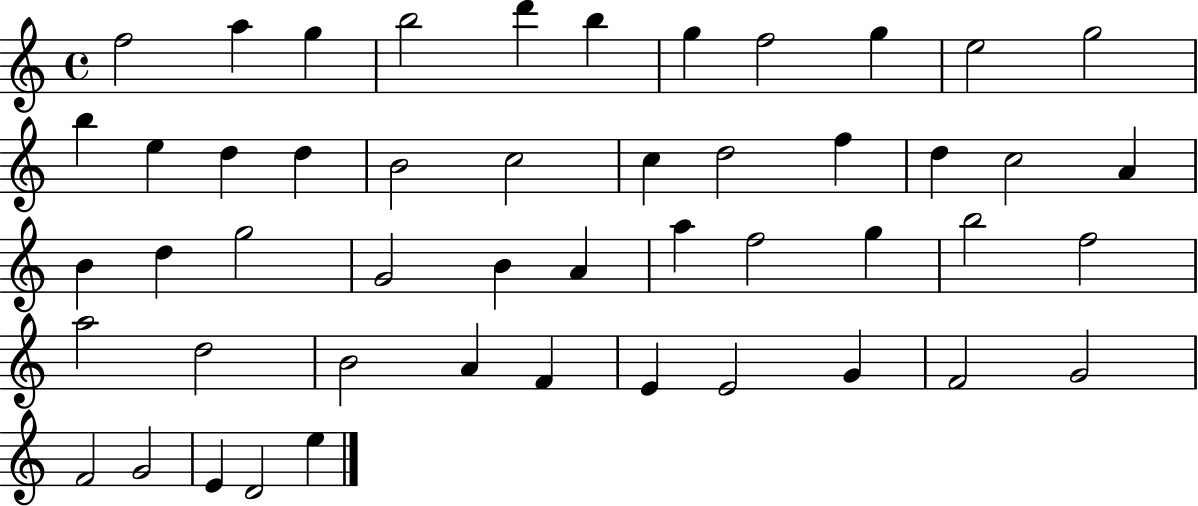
X:1
T:
M:C
L:1/8
K:C
f4 a2 g2 | b4 d'2 b2 | g2 f4 g2 | e4 g4 |
b2 e2 d2 d2 | B4 c4 | c2 d4 f2 | d2 c4 A2 |
B2 d2 g4 | G4 B2 A2 | a2 f4 g2 | b4 f4 |
a4 d4 | B4 A2 F2 | E2 E4 G2 | F4 G4 |
F4 G4 | E2 D4 e2 |]